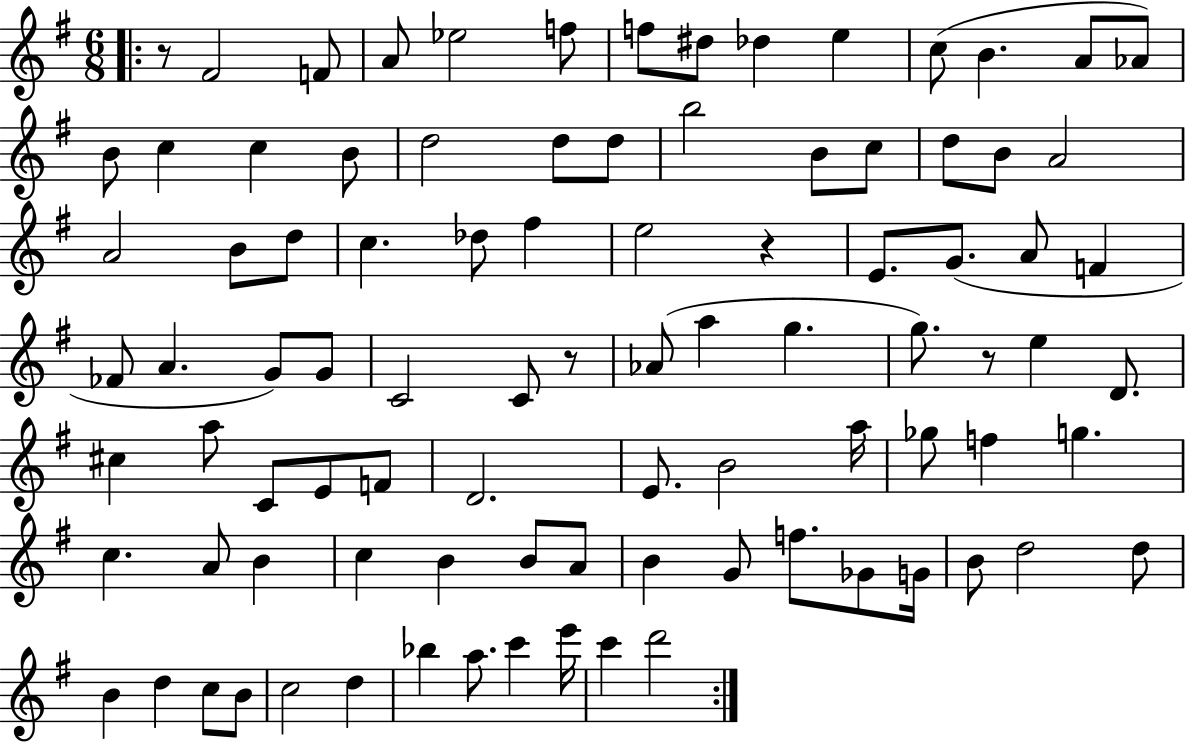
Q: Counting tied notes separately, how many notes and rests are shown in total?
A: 92